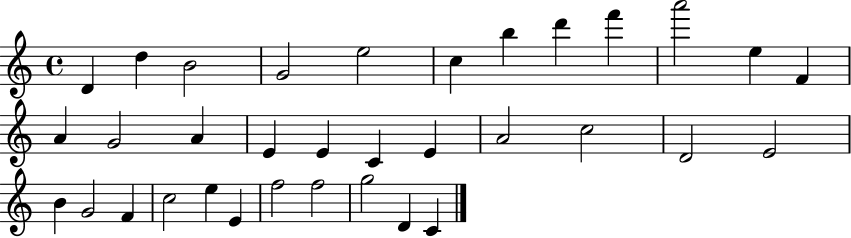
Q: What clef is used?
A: treble